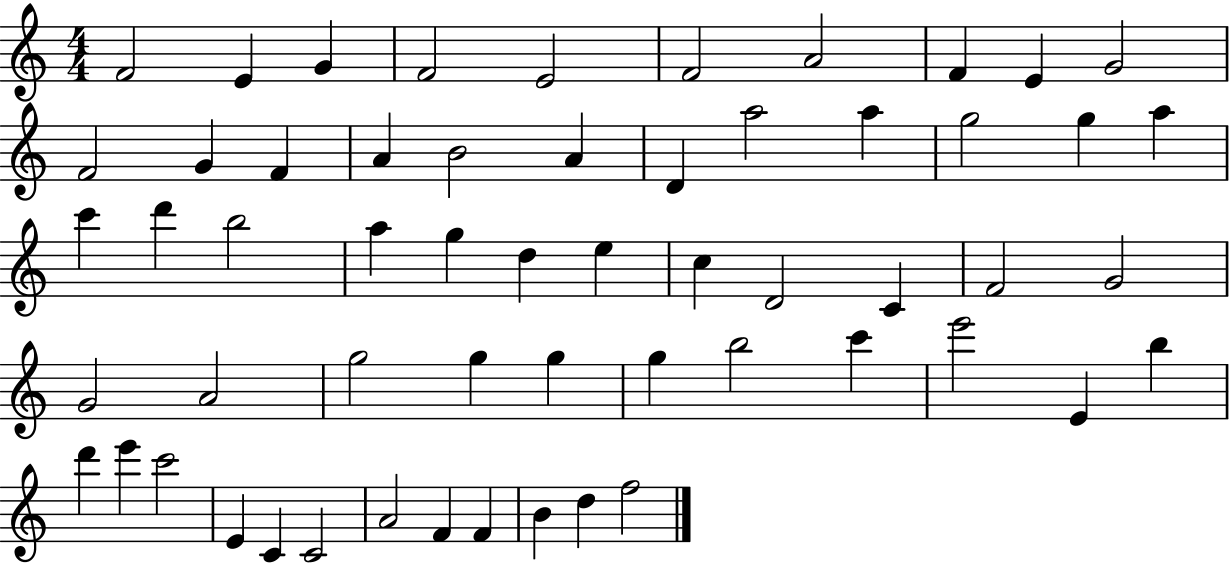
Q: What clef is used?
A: treble